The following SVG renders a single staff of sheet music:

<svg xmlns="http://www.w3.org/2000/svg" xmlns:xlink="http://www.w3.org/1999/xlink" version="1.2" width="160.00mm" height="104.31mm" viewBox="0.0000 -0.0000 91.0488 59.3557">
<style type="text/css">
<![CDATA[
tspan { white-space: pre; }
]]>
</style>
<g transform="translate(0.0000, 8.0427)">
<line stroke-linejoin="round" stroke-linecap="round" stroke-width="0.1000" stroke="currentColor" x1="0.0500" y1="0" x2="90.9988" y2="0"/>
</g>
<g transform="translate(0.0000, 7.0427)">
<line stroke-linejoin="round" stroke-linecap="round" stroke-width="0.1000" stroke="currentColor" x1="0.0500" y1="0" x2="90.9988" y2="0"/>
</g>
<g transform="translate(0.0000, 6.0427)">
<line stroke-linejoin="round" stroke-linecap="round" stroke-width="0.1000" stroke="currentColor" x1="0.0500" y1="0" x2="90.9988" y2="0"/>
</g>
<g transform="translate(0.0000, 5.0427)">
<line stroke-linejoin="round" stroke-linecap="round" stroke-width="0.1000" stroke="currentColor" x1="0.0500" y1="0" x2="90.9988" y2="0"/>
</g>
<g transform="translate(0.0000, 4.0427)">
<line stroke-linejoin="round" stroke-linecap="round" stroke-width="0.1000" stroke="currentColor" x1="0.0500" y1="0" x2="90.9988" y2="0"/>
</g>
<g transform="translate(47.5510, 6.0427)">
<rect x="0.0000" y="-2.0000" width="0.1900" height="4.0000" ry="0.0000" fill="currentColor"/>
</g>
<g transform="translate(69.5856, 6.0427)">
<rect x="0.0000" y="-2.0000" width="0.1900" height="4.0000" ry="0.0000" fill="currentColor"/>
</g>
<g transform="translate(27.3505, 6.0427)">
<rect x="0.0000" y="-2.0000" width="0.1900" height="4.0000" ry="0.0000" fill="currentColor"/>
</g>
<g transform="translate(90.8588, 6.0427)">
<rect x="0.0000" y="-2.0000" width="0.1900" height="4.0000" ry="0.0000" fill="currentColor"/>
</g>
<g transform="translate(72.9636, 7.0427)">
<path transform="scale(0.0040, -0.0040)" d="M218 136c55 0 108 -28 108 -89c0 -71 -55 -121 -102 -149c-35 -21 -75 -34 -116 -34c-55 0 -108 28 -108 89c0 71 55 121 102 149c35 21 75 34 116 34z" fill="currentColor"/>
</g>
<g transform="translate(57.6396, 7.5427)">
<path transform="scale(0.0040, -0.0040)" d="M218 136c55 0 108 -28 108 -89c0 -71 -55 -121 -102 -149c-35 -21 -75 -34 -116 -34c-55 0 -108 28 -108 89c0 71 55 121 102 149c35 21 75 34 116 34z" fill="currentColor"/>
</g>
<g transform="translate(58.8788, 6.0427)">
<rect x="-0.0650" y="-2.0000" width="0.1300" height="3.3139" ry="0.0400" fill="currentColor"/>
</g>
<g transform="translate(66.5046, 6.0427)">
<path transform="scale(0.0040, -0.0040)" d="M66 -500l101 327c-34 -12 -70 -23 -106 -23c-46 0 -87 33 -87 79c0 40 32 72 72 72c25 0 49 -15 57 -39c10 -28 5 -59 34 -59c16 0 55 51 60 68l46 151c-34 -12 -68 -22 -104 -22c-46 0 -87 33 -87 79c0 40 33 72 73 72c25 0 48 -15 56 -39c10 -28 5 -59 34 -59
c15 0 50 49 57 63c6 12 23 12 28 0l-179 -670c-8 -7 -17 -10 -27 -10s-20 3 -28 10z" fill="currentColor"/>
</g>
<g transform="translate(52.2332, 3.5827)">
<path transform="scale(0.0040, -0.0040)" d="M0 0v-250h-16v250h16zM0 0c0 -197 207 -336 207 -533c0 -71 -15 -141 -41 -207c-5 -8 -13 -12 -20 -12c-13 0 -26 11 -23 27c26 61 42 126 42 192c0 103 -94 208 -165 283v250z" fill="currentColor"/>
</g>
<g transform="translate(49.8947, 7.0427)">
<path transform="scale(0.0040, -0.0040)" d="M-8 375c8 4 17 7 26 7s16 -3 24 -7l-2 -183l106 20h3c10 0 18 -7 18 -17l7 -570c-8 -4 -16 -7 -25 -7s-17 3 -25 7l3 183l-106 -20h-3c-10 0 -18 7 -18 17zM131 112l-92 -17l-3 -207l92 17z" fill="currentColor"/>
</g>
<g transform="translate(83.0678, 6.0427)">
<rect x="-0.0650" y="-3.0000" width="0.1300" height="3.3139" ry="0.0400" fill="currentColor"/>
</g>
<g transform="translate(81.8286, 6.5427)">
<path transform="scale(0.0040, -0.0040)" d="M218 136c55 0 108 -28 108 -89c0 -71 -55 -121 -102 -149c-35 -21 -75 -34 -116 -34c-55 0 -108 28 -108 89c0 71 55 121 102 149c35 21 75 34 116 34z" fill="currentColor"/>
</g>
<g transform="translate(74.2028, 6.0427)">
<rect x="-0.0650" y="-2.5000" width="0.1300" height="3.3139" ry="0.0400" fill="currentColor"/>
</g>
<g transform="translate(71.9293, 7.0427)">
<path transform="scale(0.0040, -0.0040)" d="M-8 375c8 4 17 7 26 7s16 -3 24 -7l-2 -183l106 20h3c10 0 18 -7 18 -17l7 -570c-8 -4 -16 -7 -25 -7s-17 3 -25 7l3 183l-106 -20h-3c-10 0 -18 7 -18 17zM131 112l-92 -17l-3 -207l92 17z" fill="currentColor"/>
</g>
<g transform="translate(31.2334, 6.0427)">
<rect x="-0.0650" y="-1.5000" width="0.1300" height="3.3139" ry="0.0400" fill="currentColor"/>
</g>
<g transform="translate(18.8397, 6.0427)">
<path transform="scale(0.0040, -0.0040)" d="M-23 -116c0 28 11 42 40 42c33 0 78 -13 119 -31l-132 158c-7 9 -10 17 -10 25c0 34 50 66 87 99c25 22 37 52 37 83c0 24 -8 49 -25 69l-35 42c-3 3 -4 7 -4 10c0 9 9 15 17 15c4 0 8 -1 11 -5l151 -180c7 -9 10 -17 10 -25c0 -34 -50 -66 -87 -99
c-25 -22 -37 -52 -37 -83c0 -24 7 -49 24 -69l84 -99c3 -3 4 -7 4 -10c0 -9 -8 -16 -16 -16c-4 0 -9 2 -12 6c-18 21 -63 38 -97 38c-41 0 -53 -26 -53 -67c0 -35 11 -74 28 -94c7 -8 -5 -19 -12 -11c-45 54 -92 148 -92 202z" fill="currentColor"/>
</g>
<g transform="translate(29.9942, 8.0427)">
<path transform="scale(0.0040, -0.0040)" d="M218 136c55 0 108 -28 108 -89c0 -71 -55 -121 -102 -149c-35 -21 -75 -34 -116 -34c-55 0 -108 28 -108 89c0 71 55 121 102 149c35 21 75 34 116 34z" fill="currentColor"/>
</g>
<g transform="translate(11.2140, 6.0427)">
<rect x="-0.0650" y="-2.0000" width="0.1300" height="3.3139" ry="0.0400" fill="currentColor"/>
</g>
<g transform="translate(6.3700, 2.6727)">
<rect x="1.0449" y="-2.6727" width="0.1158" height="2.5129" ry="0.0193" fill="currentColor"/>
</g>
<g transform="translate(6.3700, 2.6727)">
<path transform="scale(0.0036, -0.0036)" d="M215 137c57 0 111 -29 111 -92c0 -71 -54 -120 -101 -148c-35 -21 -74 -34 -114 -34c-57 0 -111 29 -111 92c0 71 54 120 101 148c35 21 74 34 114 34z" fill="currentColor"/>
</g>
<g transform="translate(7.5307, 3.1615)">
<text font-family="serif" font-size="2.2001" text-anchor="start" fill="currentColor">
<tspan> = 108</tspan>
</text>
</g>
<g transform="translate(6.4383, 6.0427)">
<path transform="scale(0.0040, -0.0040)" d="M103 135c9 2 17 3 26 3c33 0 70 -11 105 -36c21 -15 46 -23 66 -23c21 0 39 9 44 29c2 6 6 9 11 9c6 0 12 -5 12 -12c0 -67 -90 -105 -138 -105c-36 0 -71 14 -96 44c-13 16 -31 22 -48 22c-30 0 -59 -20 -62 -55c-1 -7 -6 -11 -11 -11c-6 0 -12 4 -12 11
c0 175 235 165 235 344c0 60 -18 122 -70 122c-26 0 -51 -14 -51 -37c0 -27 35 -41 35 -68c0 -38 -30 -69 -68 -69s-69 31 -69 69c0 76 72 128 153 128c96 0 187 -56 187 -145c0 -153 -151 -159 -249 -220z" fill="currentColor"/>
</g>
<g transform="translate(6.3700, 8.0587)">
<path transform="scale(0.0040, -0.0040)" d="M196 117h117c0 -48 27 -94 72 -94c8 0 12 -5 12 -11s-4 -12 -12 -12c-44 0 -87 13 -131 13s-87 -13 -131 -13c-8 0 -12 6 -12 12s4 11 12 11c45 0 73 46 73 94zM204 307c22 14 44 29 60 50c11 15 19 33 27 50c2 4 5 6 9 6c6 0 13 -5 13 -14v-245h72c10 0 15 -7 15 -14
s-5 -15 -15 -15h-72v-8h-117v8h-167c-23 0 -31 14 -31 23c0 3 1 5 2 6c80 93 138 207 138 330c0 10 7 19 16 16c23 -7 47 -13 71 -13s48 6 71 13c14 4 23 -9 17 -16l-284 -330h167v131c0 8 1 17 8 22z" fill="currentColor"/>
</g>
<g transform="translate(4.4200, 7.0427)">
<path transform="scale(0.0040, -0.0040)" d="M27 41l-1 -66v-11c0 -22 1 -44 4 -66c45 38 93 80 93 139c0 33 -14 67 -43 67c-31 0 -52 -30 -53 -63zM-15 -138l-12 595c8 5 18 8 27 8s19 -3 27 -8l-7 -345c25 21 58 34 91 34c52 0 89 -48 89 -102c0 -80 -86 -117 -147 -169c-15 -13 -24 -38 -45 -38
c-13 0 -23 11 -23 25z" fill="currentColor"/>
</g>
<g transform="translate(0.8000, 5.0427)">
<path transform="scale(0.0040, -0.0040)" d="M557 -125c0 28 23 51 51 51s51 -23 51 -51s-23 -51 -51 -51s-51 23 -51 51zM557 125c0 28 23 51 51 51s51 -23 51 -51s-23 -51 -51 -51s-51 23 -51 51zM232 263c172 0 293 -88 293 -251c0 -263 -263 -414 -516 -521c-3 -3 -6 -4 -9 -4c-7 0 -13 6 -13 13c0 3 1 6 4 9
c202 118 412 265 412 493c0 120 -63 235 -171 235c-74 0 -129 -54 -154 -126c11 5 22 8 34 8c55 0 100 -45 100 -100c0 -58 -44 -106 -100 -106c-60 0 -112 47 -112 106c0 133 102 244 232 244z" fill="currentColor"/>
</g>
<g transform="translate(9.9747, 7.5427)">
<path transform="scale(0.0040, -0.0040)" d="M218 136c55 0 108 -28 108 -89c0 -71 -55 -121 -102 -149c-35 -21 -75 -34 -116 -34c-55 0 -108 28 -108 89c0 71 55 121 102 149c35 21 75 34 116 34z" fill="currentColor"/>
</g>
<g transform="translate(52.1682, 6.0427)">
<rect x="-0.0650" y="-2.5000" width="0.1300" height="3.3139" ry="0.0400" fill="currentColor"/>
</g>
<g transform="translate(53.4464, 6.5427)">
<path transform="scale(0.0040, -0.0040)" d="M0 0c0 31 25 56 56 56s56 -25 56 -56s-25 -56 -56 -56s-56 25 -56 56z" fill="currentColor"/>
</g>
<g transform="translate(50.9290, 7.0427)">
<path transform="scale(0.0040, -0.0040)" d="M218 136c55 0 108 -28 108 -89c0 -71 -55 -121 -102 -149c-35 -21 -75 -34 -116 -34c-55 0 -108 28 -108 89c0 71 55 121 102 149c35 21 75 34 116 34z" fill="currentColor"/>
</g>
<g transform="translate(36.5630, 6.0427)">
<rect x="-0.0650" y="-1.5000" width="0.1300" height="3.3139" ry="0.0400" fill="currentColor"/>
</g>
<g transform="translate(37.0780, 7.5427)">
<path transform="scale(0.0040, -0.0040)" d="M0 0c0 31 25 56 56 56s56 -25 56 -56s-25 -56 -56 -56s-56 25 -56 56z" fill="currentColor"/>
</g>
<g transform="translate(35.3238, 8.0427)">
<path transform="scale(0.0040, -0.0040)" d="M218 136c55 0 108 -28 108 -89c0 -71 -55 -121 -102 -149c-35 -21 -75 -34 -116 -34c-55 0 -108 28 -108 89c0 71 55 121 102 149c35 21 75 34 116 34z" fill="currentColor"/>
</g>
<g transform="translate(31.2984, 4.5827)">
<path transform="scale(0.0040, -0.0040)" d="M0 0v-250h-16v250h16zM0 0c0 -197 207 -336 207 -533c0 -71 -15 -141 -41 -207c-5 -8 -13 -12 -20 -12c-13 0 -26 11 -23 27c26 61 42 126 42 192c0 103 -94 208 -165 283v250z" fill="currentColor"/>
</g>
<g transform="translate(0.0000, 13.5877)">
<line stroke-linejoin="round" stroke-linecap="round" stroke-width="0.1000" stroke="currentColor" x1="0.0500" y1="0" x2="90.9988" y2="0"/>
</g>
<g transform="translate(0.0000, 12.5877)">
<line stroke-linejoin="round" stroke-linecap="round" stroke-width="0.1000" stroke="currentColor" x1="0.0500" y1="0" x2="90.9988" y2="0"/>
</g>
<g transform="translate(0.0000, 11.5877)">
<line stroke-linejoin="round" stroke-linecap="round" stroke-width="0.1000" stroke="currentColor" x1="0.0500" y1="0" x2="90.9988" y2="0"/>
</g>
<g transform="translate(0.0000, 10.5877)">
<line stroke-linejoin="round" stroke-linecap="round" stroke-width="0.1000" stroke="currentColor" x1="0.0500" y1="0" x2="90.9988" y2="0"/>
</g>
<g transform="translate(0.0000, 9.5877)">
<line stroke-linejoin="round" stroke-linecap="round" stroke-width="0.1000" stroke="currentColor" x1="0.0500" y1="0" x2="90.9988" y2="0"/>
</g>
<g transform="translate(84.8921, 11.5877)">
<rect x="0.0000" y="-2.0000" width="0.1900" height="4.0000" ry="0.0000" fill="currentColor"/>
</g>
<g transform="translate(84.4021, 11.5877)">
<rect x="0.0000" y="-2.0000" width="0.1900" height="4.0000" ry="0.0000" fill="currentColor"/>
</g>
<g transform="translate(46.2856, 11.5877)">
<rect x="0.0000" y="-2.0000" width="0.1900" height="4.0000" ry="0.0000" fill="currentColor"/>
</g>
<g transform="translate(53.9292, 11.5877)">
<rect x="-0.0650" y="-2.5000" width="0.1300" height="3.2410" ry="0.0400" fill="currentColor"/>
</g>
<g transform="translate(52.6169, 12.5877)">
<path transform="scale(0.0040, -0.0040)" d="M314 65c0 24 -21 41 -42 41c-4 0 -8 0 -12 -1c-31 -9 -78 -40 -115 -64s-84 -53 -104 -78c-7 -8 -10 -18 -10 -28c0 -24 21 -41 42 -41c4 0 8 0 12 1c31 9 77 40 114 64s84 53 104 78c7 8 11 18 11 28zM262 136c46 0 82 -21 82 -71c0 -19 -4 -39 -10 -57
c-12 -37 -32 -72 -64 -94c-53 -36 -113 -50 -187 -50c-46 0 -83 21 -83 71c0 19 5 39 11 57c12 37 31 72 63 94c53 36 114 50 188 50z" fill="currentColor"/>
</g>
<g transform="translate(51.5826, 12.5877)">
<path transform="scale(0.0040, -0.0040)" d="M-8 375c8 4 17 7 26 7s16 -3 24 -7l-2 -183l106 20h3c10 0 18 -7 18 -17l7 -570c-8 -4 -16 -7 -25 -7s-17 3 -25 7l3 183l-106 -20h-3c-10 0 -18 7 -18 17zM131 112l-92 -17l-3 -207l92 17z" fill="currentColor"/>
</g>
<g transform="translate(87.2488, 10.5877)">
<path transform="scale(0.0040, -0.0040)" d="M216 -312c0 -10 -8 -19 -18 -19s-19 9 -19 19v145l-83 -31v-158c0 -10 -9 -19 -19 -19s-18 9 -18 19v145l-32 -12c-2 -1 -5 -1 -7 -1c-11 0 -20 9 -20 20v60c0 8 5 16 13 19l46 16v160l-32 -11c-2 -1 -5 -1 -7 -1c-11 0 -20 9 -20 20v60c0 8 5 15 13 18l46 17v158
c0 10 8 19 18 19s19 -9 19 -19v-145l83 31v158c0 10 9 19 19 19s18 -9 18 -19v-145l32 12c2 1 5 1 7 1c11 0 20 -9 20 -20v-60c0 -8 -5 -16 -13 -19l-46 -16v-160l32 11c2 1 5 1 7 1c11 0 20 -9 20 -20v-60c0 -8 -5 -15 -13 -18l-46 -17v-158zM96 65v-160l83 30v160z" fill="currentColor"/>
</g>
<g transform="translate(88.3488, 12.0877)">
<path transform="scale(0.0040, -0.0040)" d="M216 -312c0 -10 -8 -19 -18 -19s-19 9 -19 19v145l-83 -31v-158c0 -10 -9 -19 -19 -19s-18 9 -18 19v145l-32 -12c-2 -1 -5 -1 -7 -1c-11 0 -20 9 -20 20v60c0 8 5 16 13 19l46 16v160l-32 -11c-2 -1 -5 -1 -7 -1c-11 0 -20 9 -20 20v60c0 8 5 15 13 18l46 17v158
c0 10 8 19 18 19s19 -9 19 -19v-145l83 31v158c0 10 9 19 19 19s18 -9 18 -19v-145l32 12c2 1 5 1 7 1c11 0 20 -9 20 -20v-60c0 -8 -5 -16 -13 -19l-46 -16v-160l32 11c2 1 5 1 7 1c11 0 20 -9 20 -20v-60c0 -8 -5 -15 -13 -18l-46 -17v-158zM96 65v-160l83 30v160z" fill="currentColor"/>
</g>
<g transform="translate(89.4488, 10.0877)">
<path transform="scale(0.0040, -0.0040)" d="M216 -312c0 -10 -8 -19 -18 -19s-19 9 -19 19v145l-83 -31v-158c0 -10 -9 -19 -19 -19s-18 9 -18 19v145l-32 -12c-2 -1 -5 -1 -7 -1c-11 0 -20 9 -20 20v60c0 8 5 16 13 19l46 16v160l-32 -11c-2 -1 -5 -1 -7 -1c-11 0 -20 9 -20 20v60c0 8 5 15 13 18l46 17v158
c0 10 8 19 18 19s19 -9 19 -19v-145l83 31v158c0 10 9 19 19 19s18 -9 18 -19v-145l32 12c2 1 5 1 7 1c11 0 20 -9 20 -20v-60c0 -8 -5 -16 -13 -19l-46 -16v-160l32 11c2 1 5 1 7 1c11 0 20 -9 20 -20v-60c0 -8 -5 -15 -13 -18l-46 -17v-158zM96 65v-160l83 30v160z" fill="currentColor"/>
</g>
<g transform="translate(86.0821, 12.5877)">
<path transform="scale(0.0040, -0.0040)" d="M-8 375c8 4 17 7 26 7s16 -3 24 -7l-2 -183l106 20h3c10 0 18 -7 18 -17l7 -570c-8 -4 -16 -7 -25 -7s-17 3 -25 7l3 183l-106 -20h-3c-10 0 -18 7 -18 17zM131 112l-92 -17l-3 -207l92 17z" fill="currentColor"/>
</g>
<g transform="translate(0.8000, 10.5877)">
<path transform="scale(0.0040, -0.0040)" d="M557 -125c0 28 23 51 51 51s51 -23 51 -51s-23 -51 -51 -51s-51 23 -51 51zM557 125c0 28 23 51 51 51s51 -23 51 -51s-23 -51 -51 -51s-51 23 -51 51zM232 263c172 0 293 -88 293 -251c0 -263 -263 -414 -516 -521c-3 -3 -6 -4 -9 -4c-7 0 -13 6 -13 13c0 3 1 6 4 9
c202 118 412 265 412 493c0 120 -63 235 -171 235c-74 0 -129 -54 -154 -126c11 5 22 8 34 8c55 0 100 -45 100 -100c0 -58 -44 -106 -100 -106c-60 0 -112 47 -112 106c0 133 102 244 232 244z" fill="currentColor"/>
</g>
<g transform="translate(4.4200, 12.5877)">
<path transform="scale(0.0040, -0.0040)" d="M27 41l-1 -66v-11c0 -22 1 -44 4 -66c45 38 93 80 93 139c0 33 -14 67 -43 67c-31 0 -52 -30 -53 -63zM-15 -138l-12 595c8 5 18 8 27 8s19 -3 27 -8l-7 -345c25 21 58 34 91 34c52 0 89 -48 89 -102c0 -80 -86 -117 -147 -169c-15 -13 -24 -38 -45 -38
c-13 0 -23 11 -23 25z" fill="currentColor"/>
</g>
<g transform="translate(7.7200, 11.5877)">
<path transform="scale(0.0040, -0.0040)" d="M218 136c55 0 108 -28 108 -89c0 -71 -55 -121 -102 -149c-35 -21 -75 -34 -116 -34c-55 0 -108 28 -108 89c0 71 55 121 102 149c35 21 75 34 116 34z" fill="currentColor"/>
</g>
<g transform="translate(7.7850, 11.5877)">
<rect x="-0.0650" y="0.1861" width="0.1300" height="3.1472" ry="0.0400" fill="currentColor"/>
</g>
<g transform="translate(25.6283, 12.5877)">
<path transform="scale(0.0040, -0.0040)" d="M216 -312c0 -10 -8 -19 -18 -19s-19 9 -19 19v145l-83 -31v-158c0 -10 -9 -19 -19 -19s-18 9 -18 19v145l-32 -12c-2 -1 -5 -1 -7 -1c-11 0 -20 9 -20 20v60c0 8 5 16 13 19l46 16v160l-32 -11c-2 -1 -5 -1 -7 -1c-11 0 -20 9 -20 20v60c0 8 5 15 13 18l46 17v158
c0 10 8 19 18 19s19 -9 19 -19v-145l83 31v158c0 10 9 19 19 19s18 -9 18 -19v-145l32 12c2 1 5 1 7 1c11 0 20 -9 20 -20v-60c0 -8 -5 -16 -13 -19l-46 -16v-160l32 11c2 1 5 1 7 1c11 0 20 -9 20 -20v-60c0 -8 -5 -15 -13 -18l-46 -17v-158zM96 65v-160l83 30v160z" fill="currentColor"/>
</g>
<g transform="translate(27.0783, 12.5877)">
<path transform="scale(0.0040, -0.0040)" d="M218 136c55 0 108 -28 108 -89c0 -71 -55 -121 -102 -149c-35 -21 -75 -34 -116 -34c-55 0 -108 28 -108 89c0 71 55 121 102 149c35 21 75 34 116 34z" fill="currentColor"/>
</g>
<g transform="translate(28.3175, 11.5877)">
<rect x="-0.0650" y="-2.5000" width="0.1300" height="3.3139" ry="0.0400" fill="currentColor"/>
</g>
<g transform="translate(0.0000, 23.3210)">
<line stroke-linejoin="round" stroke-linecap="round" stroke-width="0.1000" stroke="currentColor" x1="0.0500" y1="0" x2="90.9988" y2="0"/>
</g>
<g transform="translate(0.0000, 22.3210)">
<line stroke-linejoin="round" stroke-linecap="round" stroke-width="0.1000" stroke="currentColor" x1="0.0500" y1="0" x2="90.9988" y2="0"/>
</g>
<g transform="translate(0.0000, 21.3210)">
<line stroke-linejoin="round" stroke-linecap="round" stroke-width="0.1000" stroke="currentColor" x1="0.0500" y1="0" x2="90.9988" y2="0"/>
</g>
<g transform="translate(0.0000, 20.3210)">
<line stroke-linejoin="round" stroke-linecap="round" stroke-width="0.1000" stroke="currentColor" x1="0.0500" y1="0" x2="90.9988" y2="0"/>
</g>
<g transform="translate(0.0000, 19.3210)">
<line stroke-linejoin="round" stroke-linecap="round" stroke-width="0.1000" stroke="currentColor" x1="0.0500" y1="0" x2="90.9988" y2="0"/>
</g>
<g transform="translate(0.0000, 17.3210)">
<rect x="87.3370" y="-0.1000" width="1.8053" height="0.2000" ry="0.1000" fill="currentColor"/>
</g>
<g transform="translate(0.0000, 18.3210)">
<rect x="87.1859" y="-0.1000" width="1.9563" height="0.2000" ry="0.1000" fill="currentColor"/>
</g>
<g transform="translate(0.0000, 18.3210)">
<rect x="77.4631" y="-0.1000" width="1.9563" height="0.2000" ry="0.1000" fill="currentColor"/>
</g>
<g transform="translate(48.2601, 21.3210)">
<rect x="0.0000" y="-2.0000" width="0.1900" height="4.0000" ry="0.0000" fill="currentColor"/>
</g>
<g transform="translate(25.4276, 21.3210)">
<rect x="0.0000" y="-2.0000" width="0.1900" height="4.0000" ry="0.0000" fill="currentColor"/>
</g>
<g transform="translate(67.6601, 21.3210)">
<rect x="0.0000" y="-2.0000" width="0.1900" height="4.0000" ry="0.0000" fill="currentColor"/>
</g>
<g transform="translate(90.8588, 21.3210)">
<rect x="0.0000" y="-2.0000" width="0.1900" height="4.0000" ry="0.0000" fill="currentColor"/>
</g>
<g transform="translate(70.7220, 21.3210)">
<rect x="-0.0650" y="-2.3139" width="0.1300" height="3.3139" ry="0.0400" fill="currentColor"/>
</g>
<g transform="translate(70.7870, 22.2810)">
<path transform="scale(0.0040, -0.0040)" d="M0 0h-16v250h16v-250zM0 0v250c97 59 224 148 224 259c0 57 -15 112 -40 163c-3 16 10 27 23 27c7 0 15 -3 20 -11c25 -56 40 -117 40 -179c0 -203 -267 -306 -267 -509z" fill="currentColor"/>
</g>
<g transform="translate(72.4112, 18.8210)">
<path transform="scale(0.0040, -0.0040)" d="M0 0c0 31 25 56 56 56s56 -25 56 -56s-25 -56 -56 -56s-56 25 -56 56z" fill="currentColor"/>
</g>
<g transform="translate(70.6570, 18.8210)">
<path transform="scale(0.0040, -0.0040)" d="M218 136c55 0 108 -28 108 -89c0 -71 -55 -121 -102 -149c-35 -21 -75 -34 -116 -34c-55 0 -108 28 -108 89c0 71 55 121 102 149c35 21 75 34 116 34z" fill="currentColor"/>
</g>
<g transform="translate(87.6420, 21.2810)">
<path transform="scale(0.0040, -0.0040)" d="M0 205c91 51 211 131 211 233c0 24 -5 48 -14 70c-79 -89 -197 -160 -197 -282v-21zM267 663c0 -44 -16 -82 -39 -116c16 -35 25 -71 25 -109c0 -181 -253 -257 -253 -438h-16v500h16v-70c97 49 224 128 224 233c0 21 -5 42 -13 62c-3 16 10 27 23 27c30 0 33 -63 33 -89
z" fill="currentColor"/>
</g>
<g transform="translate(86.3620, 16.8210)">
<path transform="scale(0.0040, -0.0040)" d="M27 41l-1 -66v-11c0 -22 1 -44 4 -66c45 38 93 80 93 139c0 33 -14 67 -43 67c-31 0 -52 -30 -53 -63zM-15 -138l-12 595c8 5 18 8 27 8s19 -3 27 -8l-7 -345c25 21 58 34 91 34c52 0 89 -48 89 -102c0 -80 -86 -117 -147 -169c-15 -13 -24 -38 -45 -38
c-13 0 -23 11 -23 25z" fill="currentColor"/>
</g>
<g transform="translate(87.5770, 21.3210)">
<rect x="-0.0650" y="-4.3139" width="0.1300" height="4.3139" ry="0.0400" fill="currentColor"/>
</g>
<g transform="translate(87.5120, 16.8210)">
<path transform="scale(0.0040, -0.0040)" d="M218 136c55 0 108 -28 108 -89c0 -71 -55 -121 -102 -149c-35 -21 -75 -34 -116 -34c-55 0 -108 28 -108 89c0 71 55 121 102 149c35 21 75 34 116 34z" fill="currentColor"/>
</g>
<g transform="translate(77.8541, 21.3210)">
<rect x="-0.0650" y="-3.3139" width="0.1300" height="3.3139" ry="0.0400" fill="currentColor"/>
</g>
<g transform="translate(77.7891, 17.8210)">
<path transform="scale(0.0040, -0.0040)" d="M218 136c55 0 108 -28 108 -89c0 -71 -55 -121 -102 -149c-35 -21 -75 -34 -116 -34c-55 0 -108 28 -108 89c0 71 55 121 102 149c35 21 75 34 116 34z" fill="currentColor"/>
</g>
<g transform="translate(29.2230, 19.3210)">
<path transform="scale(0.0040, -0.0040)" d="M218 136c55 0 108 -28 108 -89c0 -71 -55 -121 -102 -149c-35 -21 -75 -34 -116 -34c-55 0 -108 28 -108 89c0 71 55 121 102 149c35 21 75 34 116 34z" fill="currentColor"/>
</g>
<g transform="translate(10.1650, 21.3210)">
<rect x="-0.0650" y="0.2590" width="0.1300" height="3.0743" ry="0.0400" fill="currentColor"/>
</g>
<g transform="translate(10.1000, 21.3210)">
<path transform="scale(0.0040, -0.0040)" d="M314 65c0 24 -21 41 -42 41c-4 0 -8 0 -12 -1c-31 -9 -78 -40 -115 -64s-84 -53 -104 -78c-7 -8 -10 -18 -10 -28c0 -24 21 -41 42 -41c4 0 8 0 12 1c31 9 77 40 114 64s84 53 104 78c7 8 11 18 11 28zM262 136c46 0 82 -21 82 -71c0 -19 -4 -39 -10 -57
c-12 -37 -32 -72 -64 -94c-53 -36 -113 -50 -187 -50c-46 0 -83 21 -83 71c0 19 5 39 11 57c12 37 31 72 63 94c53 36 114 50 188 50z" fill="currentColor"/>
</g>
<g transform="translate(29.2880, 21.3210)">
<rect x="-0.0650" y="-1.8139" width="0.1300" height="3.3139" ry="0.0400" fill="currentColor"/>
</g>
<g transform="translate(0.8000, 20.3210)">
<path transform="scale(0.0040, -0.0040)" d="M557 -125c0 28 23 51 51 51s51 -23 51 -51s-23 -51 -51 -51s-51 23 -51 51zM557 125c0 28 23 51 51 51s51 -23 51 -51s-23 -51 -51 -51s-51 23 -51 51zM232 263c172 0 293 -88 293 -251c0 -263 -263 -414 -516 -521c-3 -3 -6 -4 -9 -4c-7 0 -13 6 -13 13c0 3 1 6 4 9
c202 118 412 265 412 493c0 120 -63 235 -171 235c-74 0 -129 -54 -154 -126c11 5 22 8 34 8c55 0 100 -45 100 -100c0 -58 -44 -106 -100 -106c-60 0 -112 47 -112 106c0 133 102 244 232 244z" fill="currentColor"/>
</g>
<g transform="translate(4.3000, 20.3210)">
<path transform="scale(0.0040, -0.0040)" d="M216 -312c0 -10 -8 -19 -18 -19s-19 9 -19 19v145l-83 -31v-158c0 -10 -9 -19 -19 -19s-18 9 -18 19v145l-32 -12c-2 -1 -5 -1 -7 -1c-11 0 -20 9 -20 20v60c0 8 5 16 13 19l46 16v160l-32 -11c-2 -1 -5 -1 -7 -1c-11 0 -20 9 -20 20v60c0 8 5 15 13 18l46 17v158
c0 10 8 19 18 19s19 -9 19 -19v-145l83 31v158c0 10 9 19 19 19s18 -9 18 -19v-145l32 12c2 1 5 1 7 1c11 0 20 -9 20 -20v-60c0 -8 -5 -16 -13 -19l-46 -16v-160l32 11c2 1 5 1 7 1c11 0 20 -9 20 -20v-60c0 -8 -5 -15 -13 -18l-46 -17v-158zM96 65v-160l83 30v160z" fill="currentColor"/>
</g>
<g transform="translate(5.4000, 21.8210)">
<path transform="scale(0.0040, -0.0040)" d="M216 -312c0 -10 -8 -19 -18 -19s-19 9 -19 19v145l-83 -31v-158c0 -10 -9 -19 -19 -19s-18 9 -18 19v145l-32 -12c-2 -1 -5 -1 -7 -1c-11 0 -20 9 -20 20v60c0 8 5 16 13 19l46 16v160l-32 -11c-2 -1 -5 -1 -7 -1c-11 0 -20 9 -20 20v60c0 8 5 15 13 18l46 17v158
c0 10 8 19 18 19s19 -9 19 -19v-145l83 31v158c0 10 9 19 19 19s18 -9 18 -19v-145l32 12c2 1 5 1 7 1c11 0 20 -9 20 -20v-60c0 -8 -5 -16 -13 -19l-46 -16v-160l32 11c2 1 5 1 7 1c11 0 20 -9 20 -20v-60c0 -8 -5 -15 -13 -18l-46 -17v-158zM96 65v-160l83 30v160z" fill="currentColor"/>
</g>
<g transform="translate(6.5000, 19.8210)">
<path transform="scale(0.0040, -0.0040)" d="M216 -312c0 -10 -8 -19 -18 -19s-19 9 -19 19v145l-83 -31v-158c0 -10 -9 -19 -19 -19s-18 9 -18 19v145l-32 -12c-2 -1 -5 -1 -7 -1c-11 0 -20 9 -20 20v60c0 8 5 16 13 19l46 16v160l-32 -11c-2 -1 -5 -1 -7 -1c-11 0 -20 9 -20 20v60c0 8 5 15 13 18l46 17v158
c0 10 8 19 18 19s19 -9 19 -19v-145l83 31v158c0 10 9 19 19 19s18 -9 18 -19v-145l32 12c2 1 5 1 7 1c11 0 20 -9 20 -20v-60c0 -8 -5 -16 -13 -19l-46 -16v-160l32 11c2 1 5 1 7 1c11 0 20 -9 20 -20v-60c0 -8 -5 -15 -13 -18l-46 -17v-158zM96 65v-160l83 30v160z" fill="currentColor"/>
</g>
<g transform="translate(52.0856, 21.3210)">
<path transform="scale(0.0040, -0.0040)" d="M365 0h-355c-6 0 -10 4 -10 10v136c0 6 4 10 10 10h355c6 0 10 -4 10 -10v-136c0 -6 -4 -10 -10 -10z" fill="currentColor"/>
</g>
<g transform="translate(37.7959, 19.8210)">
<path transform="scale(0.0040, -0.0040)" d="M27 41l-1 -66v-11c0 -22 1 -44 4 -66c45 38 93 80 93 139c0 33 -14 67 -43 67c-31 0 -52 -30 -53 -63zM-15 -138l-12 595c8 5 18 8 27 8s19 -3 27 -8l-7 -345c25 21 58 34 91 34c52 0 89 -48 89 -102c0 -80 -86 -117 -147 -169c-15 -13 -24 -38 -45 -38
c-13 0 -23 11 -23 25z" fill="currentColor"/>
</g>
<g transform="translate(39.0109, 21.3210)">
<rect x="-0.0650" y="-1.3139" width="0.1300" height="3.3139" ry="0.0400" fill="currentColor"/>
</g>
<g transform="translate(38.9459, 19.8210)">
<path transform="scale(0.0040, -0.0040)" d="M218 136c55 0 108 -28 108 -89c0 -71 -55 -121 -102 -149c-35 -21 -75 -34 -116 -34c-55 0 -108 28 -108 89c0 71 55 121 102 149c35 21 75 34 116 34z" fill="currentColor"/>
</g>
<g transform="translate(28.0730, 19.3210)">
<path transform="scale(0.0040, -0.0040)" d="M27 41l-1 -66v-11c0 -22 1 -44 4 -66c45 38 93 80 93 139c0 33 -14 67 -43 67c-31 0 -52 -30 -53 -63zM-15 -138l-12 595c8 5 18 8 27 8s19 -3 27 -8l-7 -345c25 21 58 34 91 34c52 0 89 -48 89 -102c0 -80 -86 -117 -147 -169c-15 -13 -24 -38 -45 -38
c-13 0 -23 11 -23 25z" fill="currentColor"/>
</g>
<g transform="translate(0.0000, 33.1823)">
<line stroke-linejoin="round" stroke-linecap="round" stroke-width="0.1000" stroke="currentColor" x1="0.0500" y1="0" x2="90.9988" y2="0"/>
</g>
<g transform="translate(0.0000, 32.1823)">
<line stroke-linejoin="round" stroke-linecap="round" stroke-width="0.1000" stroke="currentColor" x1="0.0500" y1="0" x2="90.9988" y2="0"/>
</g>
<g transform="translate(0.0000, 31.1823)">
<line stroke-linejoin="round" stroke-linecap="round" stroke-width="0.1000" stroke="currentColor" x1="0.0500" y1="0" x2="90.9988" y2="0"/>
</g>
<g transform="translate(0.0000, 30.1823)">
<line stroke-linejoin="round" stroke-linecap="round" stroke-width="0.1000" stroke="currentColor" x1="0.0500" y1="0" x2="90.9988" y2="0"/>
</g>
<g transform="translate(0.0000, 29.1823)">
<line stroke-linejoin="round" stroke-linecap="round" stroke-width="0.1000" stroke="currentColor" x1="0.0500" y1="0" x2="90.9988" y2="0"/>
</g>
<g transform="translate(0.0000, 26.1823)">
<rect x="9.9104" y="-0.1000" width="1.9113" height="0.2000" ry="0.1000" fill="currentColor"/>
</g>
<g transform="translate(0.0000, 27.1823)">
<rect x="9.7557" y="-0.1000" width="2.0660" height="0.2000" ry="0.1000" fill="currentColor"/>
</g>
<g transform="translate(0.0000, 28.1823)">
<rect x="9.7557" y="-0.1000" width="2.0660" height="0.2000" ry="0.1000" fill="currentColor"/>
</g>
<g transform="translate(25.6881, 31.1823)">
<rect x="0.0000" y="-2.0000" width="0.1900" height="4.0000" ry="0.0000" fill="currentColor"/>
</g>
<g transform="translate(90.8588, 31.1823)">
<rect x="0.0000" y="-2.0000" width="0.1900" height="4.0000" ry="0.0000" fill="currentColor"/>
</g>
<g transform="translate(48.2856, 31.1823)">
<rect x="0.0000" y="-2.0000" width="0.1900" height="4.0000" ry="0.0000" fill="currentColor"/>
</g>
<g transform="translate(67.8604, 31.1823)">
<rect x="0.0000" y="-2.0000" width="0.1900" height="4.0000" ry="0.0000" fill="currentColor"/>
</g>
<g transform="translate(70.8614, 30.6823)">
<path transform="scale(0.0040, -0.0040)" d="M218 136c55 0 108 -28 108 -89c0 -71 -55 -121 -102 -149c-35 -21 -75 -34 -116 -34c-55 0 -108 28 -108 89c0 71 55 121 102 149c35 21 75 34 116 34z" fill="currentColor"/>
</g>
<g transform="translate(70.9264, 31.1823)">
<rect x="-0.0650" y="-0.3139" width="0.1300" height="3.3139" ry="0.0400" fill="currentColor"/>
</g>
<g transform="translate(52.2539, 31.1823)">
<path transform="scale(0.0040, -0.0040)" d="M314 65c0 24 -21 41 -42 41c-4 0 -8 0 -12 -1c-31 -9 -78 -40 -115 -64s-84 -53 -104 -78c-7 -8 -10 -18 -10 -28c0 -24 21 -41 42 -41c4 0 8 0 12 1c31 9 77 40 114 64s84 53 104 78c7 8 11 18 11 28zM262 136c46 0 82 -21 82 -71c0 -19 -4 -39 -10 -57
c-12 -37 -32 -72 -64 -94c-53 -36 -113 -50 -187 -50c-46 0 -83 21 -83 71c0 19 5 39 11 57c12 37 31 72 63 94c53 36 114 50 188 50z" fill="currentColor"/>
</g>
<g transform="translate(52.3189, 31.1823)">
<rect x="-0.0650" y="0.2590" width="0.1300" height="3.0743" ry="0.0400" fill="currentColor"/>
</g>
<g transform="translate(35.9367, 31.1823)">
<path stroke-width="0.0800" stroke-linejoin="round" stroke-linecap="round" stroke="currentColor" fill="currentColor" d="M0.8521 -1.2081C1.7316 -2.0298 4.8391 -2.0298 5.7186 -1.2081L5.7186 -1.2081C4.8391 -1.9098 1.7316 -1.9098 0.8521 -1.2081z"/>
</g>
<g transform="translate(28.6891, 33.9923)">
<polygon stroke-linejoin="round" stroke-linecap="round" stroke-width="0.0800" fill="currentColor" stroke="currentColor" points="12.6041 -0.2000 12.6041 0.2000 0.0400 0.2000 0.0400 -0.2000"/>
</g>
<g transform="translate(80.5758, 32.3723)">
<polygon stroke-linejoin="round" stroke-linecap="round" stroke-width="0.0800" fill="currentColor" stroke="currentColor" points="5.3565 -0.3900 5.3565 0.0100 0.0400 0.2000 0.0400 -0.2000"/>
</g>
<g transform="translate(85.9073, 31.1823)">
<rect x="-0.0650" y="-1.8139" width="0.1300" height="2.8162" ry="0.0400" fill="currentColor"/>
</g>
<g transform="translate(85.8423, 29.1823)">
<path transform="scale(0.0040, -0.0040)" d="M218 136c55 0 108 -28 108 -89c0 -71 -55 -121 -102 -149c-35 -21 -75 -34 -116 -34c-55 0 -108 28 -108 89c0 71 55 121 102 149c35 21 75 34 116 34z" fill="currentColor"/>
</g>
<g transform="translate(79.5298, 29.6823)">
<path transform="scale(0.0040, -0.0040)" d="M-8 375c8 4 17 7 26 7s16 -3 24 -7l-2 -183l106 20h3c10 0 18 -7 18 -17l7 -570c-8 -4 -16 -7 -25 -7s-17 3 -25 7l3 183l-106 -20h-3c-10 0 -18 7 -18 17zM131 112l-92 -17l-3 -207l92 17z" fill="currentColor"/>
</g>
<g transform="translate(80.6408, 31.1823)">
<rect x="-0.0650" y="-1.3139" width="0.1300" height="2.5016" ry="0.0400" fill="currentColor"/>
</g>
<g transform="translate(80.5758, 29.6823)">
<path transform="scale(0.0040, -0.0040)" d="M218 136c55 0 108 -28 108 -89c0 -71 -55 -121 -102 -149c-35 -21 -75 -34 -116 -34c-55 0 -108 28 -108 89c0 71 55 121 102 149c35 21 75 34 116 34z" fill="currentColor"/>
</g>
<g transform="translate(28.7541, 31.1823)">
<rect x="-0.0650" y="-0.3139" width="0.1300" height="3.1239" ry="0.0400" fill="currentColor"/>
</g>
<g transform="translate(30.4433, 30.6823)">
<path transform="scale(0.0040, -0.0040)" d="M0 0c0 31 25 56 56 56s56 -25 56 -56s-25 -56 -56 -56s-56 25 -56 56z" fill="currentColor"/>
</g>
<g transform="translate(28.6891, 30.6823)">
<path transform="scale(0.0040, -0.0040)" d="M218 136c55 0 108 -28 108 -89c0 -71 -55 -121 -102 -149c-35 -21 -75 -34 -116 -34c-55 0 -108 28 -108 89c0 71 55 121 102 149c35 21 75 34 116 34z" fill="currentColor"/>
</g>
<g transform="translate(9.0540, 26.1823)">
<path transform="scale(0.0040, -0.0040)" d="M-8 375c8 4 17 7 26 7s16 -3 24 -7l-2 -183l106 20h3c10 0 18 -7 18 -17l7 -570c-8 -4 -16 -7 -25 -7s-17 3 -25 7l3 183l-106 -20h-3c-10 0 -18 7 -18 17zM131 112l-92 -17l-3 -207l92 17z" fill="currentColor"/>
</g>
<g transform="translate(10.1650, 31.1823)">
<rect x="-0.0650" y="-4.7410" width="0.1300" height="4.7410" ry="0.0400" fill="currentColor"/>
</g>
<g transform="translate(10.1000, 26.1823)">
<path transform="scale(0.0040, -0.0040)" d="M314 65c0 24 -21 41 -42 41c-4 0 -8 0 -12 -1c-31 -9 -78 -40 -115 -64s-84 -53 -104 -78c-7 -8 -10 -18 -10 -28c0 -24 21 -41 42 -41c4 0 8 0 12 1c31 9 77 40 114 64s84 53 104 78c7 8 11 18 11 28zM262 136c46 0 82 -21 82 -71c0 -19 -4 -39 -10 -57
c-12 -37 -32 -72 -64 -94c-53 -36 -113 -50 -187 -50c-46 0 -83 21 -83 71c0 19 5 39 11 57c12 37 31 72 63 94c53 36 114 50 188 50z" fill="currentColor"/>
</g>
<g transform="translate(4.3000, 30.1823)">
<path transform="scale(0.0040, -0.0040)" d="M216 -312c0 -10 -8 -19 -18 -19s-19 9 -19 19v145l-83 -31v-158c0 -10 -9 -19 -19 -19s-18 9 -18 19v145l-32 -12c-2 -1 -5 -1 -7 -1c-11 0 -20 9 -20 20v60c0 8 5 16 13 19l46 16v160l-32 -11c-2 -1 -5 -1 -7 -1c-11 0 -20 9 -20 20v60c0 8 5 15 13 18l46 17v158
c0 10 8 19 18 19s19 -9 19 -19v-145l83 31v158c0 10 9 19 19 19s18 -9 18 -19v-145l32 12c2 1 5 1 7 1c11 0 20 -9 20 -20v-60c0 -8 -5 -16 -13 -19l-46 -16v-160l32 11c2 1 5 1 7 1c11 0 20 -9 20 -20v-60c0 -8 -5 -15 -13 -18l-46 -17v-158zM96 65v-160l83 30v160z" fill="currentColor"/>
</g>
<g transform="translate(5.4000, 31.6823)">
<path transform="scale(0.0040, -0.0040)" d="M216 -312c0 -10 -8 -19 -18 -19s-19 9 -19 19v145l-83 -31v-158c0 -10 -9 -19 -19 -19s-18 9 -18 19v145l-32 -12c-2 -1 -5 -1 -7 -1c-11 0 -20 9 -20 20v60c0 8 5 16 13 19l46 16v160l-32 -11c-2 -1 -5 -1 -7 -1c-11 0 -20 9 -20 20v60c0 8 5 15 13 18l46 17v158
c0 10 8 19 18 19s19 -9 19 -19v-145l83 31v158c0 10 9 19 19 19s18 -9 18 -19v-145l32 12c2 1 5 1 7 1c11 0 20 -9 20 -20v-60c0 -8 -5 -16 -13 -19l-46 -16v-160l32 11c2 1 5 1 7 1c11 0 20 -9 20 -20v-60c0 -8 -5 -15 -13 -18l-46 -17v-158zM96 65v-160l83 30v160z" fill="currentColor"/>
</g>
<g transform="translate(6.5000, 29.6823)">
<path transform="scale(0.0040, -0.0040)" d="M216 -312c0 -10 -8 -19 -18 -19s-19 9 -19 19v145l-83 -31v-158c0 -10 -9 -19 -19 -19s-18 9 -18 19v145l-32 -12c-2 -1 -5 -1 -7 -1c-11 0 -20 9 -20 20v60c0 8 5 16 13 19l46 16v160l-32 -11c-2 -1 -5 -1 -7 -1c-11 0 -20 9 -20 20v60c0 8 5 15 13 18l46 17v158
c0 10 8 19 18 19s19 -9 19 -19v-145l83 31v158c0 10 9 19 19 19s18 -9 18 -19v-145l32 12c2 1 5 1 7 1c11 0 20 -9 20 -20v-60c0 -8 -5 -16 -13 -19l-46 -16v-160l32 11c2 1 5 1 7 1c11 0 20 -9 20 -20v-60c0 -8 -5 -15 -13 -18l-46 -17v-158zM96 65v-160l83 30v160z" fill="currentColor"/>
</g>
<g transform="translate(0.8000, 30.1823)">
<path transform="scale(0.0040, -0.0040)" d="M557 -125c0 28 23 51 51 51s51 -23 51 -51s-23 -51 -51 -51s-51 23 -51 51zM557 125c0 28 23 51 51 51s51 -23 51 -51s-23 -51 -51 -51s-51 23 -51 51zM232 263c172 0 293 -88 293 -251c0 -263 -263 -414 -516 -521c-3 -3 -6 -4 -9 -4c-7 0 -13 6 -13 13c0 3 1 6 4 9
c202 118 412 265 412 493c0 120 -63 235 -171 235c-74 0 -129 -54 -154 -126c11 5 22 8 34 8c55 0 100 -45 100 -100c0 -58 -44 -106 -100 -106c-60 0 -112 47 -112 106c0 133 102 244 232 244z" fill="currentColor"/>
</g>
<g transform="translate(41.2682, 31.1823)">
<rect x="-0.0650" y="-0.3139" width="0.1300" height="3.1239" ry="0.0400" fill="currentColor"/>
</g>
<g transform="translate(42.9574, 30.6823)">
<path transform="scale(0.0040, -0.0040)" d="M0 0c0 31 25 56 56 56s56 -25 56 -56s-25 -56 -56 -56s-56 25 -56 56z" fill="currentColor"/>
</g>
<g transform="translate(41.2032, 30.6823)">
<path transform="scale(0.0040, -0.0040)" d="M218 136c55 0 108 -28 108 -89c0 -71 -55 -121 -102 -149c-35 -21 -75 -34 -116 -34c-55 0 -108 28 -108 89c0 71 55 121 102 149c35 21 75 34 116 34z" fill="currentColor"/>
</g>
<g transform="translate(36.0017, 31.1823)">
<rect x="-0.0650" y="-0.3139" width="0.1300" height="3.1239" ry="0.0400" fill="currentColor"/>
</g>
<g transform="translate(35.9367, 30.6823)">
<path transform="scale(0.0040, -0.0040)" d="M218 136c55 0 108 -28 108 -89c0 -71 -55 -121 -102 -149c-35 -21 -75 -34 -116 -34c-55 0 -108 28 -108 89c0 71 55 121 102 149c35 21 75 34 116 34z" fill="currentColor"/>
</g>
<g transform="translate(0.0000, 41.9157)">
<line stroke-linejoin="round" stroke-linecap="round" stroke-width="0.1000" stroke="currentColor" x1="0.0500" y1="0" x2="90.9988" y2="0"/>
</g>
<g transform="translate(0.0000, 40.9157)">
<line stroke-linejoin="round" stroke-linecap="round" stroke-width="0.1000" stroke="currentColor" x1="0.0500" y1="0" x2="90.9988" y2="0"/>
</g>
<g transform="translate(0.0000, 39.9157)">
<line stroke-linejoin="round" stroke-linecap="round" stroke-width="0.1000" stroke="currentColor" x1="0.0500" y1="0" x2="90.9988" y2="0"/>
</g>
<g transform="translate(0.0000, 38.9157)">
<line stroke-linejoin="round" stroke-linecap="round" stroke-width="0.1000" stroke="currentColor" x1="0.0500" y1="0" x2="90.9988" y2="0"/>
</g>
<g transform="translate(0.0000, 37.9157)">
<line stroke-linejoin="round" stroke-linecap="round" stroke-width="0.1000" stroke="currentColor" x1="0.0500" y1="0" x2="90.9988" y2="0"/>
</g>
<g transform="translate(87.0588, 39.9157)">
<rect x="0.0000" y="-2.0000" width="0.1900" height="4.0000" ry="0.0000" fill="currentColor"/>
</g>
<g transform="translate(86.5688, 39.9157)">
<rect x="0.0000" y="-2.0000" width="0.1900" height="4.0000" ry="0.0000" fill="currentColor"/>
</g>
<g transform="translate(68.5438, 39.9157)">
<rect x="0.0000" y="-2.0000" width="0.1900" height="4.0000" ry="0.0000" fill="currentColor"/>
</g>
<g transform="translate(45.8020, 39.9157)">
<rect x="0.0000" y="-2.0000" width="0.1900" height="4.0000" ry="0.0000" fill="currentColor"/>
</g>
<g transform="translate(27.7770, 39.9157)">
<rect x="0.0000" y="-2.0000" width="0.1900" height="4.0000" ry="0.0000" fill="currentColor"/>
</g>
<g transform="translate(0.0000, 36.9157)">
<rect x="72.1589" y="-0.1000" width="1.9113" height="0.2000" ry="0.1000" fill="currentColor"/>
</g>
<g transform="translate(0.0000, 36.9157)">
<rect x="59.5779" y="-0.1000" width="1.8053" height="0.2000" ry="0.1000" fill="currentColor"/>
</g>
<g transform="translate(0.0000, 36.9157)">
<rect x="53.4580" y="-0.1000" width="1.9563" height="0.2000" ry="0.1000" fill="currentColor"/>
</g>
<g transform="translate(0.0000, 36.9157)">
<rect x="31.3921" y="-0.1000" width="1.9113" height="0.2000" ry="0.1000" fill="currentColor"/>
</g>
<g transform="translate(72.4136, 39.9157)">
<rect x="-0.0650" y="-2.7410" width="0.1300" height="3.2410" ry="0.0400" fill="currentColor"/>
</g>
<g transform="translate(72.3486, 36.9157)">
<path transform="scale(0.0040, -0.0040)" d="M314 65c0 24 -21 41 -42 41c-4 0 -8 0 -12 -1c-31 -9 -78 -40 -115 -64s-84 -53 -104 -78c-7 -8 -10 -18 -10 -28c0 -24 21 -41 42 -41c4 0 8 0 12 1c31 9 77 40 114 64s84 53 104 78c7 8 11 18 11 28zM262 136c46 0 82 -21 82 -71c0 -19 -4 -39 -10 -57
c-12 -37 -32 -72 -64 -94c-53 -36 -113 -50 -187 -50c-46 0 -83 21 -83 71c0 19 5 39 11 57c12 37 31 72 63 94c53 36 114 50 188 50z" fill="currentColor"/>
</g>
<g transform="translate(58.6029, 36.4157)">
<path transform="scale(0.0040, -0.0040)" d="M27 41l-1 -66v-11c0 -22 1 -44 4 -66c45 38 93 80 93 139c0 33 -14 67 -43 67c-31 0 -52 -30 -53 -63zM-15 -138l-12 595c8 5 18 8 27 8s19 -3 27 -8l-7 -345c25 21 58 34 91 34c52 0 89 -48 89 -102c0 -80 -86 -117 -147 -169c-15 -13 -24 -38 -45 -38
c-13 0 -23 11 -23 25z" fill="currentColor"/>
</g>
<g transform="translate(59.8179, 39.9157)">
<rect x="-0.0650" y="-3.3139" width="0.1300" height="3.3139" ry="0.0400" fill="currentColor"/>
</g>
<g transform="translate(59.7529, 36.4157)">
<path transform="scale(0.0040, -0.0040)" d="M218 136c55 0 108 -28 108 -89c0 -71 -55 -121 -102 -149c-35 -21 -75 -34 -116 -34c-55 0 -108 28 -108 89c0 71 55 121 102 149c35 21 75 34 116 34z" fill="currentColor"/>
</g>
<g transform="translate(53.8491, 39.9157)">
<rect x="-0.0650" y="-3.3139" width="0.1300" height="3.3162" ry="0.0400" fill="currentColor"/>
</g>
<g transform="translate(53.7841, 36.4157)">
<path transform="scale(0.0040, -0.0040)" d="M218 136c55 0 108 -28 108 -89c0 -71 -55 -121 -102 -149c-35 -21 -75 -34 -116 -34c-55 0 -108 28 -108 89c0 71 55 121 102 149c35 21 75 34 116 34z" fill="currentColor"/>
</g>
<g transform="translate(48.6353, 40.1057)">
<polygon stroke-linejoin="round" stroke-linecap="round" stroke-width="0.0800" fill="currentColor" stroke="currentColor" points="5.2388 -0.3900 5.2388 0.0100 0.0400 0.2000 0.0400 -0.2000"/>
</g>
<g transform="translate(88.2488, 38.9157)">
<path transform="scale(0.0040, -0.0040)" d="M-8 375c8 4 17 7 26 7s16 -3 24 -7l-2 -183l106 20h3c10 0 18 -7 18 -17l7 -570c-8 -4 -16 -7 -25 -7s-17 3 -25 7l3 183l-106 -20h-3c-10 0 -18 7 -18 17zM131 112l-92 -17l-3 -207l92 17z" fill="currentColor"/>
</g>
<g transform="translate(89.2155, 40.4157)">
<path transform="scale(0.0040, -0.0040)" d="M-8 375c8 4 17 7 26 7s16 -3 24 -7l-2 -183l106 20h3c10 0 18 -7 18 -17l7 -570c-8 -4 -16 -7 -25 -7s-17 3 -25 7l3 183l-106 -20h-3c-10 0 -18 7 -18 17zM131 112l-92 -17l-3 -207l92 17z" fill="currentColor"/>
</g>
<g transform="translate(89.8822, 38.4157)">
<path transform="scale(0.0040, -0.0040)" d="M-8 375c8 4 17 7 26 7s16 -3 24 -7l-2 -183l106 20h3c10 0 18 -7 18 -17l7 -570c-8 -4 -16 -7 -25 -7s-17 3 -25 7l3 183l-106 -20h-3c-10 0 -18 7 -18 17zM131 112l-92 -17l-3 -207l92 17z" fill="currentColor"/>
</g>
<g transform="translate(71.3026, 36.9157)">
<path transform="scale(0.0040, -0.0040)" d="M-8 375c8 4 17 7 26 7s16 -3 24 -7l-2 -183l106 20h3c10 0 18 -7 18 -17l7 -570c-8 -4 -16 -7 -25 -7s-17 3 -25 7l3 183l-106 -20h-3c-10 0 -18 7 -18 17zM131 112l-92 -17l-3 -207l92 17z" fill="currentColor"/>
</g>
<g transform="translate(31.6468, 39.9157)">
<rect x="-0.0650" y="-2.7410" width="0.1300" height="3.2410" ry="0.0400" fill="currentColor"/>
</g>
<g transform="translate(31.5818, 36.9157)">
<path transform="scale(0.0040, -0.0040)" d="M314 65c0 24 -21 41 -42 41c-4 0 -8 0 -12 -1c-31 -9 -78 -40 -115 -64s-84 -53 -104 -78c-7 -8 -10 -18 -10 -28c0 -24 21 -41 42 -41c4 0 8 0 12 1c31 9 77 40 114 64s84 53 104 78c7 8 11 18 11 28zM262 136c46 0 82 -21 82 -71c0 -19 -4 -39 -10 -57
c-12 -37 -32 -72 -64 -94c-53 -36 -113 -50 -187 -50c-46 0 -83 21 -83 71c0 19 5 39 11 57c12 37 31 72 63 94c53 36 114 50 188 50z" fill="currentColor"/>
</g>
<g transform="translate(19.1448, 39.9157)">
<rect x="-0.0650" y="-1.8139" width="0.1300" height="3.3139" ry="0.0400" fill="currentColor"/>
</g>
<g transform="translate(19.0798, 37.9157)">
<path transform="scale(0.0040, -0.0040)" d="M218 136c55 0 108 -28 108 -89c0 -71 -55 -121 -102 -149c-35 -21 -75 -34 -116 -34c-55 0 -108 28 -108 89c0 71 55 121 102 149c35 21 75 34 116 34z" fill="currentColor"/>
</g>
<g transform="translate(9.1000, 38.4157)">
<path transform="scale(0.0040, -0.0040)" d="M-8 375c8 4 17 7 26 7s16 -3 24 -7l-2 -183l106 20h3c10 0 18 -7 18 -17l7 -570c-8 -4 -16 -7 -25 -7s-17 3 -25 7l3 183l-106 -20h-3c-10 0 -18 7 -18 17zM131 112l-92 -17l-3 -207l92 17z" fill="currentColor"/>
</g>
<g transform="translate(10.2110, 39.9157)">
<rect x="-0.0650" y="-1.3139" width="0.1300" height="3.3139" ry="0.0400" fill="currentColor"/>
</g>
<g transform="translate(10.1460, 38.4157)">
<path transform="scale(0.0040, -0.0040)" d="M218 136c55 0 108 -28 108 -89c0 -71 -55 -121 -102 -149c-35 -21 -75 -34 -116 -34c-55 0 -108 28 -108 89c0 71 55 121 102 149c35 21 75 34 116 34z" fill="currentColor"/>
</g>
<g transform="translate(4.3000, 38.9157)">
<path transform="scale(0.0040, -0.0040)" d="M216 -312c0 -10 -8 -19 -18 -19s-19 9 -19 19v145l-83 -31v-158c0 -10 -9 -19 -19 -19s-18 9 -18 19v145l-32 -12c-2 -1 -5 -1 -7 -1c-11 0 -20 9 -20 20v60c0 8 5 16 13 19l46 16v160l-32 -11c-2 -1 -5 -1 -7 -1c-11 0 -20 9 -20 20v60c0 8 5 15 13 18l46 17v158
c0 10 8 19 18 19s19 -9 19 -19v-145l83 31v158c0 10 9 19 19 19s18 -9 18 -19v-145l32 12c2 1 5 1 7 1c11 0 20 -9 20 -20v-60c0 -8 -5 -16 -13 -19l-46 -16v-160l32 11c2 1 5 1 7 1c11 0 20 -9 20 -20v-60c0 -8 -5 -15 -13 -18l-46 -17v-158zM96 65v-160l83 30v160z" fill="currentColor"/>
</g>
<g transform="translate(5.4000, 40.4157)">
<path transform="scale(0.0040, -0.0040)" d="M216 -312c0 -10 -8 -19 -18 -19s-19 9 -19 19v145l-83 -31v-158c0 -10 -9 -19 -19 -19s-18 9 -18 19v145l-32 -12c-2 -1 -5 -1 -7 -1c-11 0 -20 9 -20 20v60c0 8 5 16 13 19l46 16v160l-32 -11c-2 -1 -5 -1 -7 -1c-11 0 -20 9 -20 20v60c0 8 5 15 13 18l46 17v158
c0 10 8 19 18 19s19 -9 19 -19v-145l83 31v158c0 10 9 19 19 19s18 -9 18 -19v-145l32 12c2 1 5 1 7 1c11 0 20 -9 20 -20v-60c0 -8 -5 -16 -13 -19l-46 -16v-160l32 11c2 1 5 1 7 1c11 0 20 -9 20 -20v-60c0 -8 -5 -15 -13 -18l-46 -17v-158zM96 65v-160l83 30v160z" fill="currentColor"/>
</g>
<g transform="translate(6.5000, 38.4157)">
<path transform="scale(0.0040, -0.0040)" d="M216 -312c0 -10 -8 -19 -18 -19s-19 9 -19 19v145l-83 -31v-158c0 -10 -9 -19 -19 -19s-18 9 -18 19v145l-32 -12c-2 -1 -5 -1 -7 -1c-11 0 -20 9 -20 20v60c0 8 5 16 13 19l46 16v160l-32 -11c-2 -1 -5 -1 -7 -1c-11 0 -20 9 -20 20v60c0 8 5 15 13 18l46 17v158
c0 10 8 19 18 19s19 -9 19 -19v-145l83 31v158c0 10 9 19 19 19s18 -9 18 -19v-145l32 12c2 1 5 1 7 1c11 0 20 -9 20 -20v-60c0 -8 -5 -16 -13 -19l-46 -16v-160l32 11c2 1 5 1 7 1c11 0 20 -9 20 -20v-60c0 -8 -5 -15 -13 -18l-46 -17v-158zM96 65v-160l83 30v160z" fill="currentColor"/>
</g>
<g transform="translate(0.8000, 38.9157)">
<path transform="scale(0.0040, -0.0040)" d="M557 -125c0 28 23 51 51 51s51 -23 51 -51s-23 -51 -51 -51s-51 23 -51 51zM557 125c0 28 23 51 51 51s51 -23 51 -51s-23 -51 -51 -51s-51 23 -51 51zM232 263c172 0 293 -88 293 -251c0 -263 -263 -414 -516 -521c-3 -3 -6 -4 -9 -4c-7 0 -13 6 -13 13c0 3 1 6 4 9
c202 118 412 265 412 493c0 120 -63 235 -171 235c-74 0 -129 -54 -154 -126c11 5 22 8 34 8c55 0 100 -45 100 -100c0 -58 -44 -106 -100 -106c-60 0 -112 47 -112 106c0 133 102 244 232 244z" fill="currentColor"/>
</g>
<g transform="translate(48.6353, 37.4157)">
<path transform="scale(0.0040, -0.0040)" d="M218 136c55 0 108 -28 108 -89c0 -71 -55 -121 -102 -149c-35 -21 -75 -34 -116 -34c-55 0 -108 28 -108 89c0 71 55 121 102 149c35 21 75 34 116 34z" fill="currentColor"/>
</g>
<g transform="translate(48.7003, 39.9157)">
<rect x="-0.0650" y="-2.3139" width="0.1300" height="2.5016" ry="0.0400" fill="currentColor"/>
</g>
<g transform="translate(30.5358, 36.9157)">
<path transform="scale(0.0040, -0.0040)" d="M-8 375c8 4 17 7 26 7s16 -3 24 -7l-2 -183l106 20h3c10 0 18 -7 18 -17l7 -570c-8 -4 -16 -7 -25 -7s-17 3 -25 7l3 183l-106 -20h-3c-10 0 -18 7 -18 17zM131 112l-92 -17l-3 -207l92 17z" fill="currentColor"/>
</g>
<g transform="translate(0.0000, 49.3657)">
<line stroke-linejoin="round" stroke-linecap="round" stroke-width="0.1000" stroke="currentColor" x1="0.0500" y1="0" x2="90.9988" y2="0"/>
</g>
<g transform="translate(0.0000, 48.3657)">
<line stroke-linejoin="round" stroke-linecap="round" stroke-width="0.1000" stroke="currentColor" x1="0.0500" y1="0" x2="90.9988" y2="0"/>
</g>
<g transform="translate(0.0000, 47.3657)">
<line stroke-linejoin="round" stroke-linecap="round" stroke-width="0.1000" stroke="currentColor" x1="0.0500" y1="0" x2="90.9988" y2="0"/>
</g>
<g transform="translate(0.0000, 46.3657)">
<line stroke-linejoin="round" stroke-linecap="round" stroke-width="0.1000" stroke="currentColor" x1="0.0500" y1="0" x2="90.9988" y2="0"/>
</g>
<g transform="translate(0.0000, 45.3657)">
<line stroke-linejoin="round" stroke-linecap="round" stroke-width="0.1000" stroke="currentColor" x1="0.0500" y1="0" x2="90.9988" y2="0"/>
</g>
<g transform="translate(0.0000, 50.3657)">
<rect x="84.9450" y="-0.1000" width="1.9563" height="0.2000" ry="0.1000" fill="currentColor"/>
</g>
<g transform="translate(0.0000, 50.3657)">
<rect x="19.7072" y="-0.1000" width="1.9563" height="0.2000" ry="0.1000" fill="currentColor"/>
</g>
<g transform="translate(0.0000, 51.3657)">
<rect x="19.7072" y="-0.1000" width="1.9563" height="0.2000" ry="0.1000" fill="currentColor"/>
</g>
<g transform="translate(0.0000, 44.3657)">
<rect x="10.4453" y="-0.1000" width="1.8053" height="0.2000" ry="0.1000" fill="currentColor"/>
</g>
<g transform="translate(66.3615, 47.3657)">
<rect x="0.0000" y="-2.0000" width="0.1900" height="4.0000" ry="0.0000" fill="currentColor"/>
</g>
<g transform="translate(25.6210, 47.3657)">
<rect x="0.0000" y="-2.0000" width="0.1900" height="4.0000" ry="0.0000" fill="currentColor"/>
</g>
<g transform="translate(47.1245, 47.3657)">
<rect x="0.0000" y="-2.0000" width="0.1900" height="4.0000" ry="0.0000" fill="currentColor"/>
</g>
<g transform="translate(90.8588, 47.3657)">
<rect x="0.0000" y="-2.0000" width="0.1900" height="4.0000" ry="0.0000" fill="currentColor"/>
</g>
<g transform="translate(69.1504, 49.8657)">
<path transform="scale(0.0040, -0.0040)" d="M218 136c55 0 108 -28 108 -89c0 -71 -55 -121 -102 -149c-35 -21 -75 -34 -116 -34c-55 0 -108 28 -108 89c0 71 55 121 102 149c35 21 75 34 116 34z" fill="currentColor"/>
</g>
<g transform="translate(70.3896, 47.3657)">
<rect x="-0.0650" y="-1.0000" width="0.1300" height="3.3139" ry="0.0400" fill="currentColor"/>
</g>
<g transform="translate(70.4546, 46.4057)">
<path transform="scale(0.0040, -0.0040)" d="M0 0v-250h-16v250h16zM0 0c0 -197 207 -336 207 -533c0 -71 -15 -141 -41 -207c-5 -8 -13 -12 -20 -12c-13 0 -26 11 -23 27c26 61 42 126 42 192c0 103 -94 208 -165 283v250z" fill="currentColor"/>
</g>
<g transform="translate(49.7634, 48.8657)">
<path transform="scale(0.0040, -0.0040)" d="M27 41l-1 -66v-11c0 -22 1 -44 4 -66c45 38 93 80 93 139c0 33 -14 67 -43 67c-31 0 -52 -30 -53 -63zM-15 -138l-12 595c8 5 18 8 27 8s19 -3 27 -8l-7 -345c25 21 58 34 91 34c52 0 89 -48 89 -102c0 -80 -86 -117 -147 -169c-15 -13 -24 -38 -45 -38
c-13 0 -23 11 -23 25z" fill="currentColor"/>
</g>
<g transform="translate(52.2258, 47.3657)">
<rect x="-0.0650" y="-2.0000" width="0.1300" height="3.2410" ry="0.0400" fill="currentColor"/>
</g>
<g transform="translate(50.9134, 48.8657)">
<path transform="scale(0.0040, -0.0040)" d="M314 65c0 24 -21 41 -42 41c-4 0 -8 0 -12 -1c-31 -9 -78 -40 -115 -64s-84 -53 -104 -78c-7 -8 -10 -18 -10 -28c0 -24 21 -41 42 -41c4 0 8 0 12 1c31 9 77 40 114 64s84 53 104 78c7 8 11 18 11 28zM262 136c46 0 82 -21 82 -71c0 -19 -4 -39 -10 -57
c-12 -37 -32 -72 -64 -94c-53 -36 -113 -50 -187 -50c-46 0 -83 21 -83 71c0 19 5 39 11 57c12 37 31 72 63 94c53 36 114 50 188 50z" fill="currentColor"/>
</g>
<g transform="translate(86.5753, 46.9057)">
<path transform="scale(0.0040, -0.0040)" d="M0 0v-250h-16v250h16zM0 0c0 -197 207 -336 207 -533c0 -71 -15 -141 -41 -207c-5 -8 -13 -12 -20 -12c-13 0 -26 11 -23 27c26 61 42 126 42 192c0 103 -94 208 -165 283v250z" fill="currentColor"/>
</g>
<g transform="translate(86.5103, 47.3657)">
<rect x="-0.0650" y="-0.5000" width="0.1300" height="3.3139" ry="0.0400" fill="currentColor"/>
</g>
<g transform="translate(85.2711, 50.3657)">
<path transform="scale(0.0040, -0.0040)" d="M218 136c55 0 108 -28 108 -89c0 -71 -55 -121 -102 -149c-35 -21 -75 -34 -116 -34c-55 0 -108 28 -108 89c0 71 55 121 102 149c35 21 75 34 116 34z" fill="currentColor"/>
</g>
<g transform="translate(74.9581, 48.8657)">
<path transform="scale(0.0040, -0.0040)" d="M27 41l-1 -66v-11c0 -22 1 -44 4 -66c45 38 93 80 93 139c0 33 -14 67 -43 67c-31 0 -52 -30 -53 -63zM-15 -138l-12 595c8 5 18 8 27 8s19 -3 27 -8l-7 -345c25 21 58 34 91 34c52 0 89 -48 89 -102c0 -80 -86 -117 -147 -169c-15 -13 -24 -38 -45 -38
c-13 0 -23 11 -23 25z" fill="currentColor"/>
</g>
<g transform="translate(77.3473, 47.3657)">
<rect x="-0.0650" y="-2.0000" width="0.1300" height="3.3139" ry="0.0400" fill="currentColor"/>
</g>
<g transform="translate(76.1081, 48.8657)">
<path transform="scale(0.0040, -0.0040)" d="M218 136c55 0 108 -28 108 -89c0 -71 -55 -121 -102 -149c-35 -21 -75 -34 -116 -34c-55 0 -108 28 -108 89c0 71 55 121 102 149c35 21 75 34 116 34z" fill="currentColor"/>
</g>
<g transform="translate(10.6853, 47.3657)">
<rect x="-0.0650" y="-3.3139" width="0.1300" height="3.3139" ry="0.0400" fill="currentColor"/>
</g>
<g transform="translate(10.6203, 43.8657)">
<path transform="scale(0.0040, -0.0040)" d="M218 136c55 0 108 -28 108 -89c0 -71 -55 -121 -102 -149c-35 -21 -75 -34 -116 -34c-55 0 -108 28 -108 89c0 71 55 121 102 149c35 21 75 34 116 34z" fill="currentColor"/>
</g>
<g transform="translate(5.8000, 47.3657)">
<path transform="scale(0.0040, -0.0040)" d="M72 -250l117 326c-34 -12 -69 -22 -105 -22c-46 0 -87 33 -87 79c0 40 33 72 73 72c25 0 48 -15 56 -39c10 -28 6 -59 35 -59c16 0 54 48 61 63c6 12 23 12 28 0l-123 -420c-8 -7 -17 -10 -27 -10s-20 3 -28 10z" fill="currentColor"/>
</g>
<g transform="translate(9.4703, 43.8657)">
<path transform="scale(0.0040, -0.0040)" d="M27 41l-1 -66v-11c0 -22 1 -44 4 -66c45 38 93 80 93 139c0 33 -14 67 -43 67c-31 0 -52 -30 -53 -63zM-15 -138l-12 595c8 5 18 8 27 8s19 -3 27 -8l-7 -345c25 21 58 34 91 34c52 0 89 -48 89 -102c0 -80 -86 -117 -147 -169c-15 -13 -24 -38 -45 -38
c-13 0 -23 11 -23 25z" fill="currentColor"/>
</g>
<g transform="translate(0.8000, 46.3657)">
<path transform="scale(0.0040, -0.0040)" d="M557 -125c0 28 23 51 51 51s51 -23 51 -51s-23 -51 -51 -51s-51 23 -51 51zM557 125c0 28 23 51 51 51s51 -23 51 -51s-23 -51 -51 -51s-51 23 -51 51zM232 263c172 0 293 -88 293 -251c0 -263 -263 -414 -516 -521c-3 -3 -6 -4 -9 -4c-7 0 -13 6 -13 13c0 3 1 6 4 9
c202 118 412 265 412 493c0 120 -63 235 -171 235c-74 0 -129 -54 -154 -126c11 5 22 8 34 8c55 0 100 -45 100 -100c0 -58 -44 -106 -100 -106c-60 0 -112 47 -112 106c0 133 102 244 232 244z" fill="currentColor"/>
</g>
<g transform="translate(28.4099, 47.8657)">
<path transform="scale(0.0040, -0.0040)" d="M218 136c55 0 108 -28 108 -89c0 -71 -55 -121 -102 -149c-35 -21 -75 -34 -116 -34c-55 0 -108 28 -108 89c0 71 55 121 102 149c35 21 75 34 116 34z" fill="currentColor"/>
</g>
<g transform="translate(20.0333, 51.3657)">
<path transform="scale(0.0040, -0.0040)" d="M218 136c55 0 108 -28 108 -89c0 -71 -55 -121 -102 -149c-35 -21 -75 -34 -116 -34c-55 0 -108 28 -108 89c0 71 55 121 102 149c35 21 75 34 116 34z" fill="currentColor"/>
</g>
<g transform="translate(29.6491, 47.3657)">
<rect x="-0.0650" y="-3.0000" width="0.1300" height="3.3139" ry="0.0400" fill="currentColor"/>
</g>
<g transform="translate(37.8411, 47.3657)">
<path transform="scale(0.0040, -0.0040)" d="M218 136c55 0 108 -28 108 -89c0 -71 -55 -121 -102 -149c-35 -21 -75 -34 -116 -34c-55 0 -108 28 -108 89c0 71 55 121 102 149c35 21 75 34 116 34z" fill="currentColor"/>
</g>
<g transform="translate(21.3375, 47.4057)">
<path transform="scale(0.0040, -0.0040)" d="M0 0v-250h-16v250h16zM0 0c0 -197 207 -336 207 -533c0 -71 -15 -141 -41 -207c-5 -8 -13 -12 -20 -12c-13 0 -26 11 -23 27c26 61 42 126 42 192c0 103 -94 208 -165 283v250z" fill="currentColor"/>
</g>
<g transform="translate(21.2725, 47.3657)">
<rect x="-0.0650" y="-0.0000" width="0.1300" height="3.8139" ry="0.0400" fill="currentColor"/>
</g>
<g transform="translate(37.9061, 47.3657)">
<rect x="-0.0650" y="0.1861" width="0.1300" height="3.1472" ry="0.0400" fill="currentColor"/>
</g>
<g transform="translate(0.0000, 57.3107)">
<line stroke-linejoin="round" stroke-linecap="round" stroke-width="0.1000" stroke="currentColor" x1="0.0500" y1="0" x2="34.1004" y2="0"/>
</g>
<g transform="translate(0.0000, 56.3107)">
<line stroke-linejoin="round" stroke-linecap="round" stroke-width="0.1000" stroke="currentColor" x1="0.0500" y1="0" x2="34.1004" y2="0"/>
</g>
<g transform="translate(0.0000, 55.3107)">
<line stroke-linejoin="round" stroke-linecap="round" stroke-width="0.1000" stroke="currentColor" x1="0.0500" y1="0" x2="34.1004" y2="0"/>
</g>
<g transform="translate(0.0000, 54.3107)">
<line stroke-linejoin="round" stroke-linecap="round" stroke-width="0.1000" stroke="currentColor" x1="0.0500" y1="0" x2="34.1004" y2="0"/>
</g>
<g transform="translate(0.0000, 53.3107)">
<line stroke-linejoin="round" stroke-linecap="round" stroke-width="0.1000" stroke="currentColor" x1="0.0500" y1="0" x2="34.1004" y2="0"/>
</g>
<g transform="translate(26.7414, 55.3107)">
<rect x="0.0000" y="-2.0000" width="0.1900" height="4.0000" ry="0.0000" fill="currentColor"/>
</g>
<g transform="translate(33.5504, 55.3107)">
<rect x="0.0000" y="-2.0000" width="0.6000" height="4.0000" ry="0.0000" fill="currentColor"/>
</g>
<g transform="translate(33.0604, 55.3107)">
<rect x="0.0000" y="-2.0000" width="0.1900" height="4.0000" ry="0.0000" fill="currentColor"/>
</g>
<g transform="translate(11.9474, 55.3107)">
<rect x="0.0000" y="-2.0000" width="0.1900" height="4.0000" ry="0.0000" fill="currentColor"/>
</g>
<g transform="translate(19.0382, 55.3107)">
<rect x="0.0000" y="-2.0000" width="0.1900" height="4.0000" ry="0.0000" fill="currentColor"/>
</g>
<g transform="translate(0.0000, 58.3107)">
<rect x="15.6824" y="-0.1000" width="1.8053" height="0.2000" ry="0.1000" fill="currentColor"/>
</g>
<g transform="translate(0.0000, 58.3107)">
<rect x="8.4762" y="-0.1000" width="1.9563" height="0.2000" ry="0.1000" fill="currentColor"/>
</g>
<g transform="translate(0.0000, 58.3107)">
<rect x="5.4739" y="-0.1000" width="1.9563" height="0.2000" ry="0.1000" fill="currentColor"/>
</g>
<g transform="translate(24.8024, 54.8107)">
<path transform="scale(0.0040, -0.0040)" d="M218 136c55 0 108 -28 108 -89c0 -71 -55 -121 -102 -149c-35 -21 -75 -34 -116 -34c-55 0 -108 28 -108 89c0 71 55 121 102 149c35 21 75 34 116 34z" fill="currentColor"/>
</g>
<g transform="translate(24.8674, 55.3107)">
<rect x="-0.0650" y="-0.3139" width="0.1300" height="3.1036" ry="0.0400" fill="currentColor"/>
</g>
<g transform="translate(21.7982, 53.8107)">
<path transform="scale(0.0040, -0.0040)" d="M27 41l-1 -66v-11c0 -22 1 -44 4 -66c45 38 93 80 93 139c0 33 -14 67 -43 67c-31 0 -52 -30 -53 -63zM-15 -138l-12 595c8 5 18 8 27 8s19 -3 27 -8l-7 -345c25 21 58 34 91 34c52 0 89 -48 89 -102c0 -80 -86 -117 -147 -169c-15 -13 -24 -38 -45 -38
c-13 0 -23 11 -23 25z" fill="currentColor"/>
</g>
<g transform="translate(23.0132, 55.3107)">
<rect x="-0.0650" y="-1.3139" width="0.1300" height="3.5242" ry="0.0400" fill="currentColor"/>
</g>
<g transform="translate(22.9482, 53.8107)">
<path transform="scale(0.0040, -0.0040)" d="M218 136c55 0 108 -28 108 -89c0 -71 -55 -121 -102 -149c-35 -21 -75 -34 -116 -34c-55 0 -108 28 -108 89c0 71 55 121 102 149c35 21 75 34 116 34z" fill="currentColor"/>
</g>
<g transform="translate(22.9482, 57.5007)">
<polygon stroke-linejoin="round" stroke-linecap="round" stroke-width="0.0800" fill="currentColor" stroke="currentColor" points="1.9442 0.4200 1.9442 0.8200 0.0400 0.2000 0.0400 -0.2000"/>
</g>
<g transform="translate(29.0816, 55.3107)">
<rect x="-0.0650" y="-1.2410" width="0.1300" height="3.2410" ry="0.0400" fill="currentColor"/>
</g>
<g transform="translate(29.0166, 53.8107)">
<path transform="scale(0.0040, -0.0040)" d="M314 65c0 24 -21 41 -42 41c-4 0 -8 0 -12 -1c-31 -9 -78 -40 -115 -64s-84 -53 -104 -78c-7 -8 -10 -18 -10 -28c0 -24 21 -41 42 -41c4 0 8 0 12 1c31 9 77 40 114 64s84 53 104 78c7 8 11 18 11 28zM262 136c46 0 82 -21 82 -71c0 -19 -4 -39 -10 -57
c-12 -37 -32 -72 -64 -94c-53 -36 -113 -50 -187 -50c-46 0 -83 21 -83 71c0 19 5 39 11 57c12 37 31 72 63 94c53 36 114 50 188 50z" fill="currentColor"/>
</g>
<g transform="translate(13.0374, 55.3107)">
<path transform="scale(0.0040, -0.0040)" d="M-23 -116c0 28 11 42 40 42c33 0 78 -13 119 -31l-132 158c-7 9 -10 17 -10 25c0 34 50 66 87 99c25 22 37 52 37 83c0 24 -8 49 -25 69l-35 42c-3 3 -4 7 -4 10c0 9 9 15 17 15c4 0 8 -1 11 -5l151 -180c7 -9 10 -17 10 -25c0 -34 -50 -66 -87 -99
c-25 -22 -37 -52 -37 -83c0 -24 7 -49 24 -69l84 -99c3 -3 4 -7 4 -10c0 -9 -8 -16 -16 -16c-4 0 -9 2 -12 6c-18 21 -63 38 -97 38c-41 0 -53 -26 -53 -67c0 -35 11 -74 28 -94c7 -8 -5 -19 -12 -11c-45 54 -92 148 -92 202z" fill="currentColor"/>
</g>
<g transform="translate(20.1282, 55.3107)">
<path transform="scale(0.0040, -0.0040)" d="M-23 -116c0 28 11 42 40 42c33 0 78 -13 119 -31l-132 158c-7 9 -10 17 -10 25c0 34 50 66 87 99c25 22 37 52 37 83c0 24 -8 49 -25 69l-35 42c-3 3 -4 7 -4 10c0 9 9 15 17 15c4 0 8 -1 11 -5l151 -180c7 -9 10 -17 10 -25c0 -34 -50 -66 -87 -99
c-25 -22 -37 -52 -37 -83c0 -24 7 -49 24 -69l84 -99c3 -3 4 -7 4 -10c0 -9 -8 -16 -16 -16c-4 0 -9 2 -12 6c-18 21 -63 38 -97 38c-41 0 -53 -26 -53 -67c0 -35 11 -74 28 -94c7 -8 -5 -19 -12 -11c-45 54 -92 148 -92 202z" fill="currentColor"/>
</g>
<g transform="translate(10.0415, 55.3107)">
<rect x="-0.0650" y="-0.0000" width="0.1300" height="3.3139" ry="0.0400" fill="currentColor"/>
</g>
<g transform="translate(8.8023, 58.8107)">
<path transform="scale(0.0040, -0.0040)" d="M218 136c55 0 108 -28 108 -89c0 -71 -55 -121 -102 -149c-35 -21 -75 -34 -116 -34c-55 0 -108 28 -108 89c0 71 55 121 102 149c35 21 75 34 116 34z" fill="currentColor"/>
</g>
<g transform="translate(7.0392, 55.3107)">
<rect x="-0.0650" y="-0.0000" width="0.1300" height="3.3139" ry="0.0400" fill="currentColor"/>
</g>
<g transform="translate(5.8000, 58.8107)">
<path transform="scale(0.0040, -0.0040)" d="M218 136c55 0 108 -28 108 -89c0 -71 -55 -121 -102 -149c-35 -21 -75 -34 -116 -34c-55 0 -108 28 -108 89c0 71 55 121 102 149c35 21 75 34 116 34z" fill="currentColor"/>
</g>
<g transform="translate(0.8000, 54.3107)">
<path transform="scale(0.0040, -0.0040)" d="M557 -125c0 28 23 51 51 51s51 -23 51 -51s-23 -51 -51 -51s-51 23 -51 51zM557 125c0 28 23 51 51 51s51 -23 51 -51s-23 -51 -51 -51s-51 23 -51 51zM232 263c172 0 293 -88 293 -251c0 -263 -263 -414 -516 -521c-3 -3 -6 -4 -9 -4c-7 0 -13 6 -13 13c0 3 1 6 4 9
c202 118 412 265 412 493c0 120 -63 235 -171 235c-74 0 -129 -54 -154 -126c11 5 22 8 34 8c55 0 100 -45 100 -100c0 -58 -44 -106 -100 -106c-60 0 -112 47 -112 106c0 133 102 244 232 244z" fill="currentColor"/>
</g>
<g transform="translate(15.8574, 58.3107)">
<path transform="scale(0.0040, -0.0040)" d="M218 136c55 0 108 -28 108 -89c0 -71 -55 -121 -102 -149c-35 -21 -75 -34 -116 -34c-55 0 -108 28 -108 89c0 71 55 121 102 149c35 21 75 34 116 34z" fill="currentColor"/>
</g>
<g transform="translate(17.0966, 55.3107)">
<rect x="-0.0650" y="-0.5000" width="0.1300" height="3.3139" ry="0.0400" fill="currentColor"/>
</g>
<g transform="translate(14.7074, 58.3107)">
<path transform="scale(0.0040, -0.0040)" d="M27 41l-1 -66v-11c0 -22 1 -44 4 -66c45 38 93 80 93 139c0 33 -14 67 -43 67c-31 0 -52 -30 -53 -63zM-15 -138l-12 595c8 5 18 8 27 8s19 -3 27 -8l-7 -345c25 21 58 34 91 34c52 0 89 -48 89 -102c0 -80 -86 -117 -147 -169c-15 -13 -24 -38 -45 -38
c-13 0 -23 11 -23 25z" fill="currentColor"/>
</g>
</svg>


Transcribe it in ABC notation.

X:1
T:
M:2/4
L:1/8
Q:1/4=108
K:F clef=bass
A,,2 z2 | G,, G,,3 | =B,,3/2 A,,2 z/2 | =B,,2 C,2 |
D,2 ^B,,2 | =B,,4 ||
K:A clef=bass
D,4 | _A,2 _G,2 | z4 | B,3/2 D2 _F/2 |
=G4 | E,3/2 E,- E,3/2 | D,4 | E,2 =G, A, |
=G,2 A,2 | =C4 | B, D _D2 | =C4 ||
K:C clef=bass
z _D2 C,, | C,2 D,2 | _A,,4 | F,, _A,,2 E,, |
D,,2 D,,2 | z2 _E,,2 | z2 _G, E, | G,4 |]